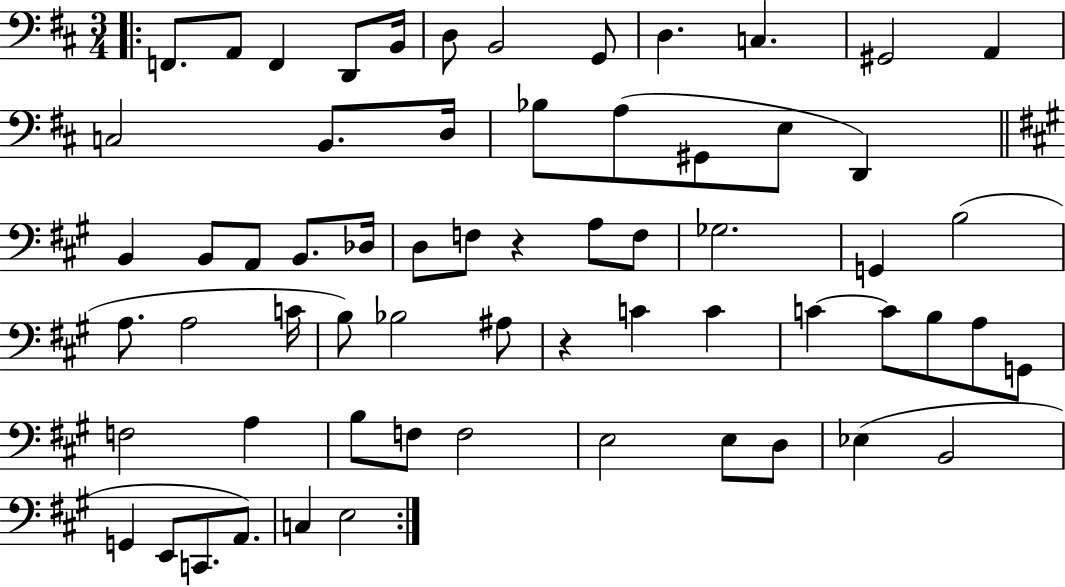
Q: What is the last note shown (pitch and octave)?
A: E3